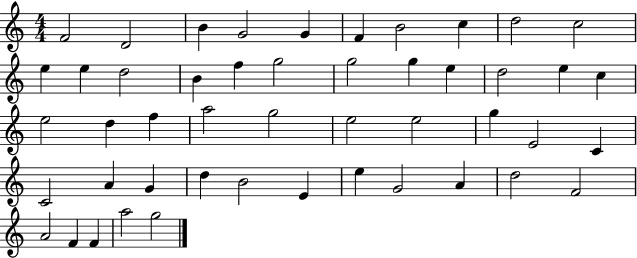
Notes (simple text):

F4/h D4/h B4/q G4/h G4/q F4/q B4/h C5/q D5/h C5/h E5/q E5/q D5/h B4/q F5/q G5/h G5/h G5/q E5/q D5/h E5/q C5/q E5/h D5/q F5/q A5/h G5/h E5/h E5/h G5/q E4/h C4/q C4/h A4/q G4/q D5/q B4/h E4/q E5/q G4/h A4/q D5/h F4/h A4/h F4/q F4/q A5/h G5/h